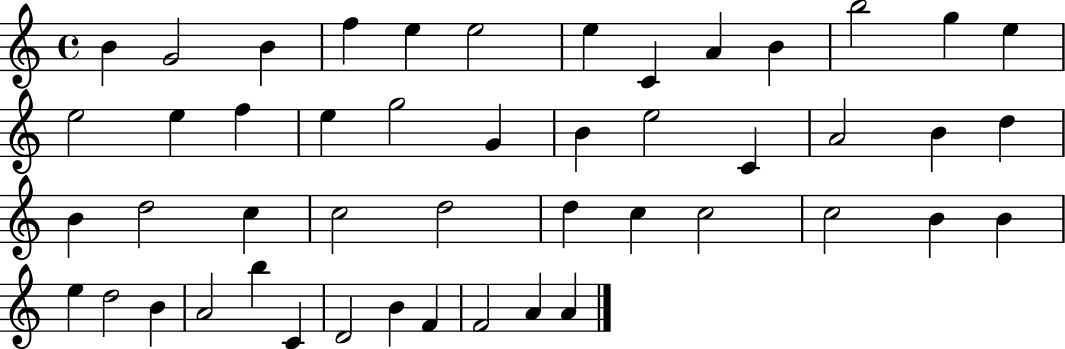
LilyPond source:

{
  \clef treble
  \time 4/4
  \defaultTimeSignature
  \key c \major
  b'4 g'2 b'4 | f''4 e''4 e''2 | e''4 c'4 a'4 b'4 | b''2 g''4 e''4 | \break e''2 e''4 f''4 | e''4 g''2 g'4 | b'4 e''2 c'4 | a'2 b'4 d''4 | \break b'4 d''2 c''4 | c''2 d''2 | d''4 c''4 c''2 | c''2 b'4 b'4 | \break e''4 d''2 b'4 | a'2 b''4 c'4 | d'2 b'4 f'4 | f'2 a'4 a'4 | \break \bar "|."
}